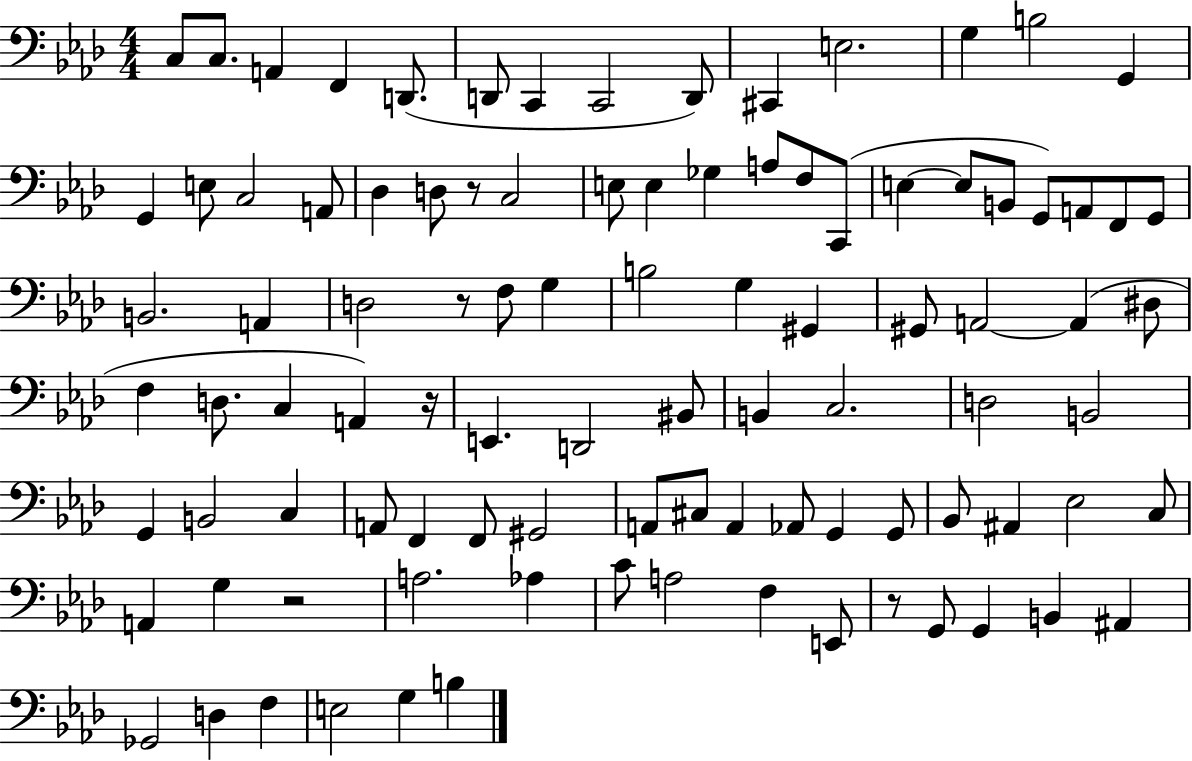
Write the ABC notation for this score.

X:1
T:
M:4/4
L:1/8
K:Ab clef=bass
C, C,3/2 =A,,2 F,,2 (=D,,3/2 | =D,, C,,2 C,,4 =D,,) | ^C,,2 =E,6 | G,2 =B,4 G,,2 |
G,,2 =E, C,4 =A,, | D,2 =D, z C,4 | =E, =E,2 _G,2 =A, F, (C,, | =E,2- =E, =B,, G,,) =A,, F,, G,, |
=B,,6 =A,,2 | =D,4 z F, G,2 | =B,4 G,2 ^G,,2 | ^G,, =A,,4- (=A,,2 ^D, |
F,2 =D,3/2 C,2 =A,,2) z/2 | =E,,3 =D,,4 ^B,, | =B,,2 C,6 | =D,4 =B,,4 |
G,,2 =B,,4 C,2 | =A,, F,,2 F,, ^G,,4 | =A,, ^C, =A,,2 _A,, G,,2 G,, | B,, ^A,,2 E,4 C, |
=A,,2 G,2 z4 | =A,6 _A,2 | C =A,4 F,2 =E,, | z G,, G,,2 =B,,2 ^A,,2 |
_G,,4 =D,2 F,2 | =E,4 G,2 =B,2 |]